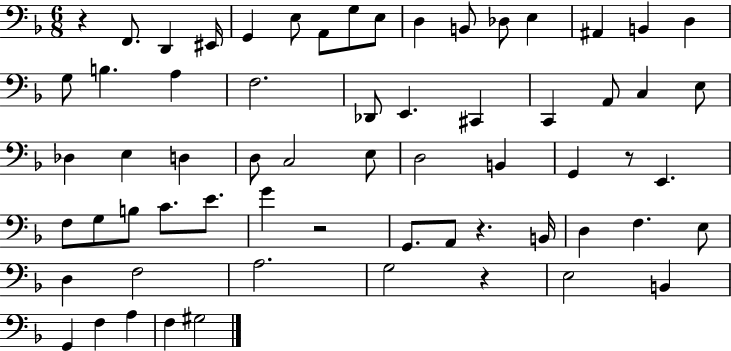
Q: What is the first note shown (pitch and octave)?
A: F2